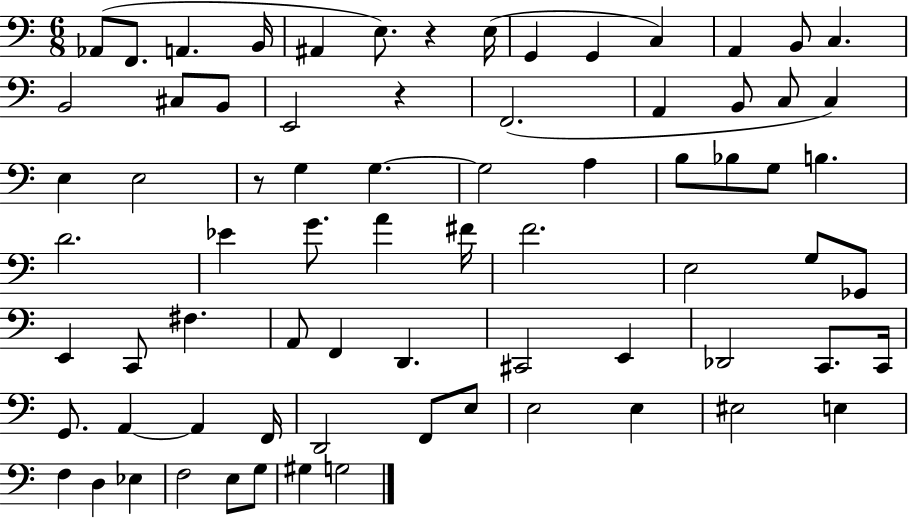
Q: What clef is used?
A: bass